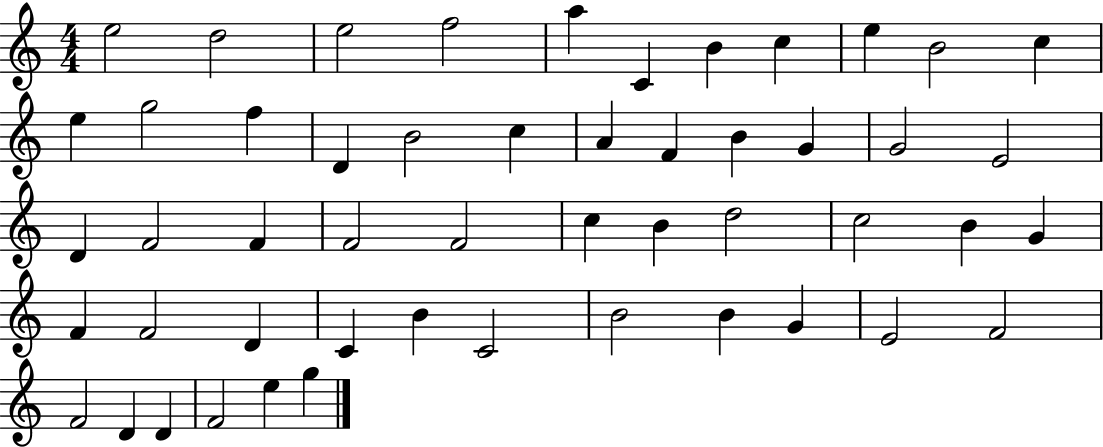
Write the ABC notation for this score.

X:1
T:
M:4/4
L:1/8
K:C
e4 d4 | e4 f4 | a2 C2 B2 c2 | e2 B4 c2 |
e2 g4 f2 | D2 B4 c2 | A2 F2 B2 G2 | G4 E4 |
D2 F4 F2 | F4 F4 | c2 B2 d4 | c4 B2 G2 |
F2 F4 D2 | C2 B2 C4 | B4 B2 G2 | E4 F4 |
F4 D2 D2 | F4 e2 g2 |]